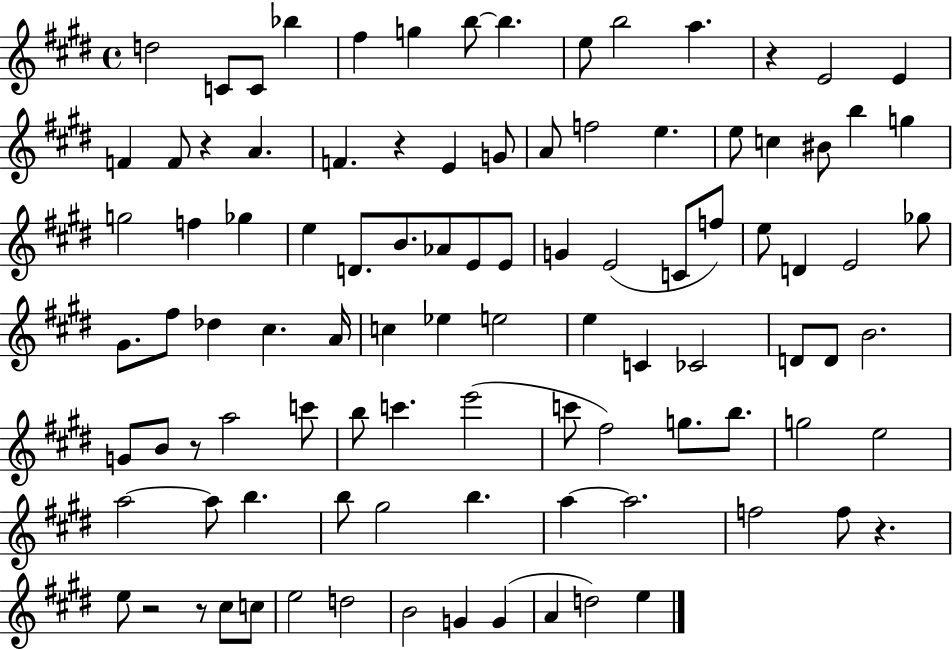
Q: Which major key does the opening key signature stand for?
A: E major